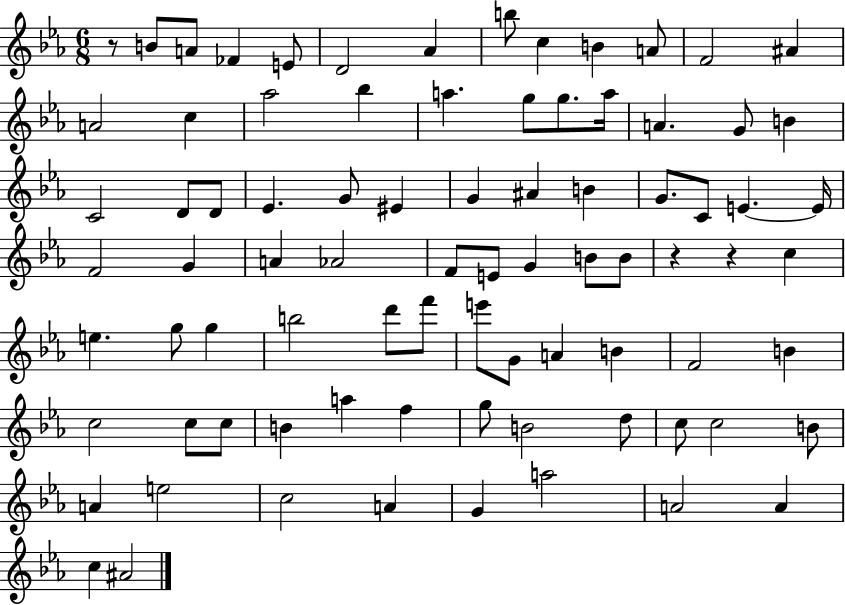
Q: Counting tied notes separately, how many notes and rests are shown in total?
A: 83